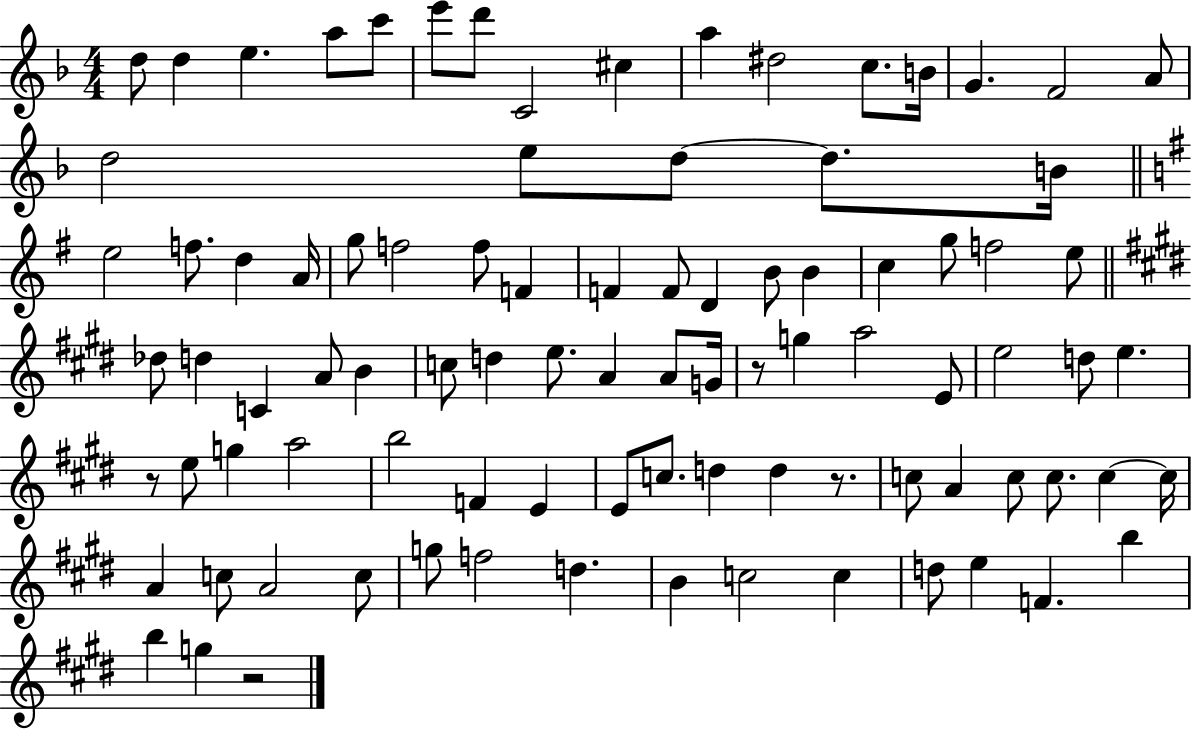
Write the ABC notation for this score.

X:1
T:
M:4/4
L:1/8
K:F
d d2 e3 a c' | e' d' C4 ^c2 | a2 ^d4 c3/2 =B/2 | G3 F4 A |
d4 e d- d3/2 =B/2 ||
K:Em
e4 =f3/2 d2 A/2 | g =f4 =f =F2 | =F2 =F D2 B B2 | c2 g =f4 e ||
K:E
_d =d2 =C2 A B2 | =c =d2 e3/2 A2 A =G/2 | z =g2 a4 E | e4 =d e3 |
z e =g2 a4 | b4 =F2 E2 | E =c3/2 =d2 =d2 z3/2 | =c A2 =c =c3/2 =c2- =c/2 |
A2 =c A4 =c | =g =f4 =d3 | B2 =c4 =c2 | =d e2 =F3 b2 |
b2 =g2 z4 |]